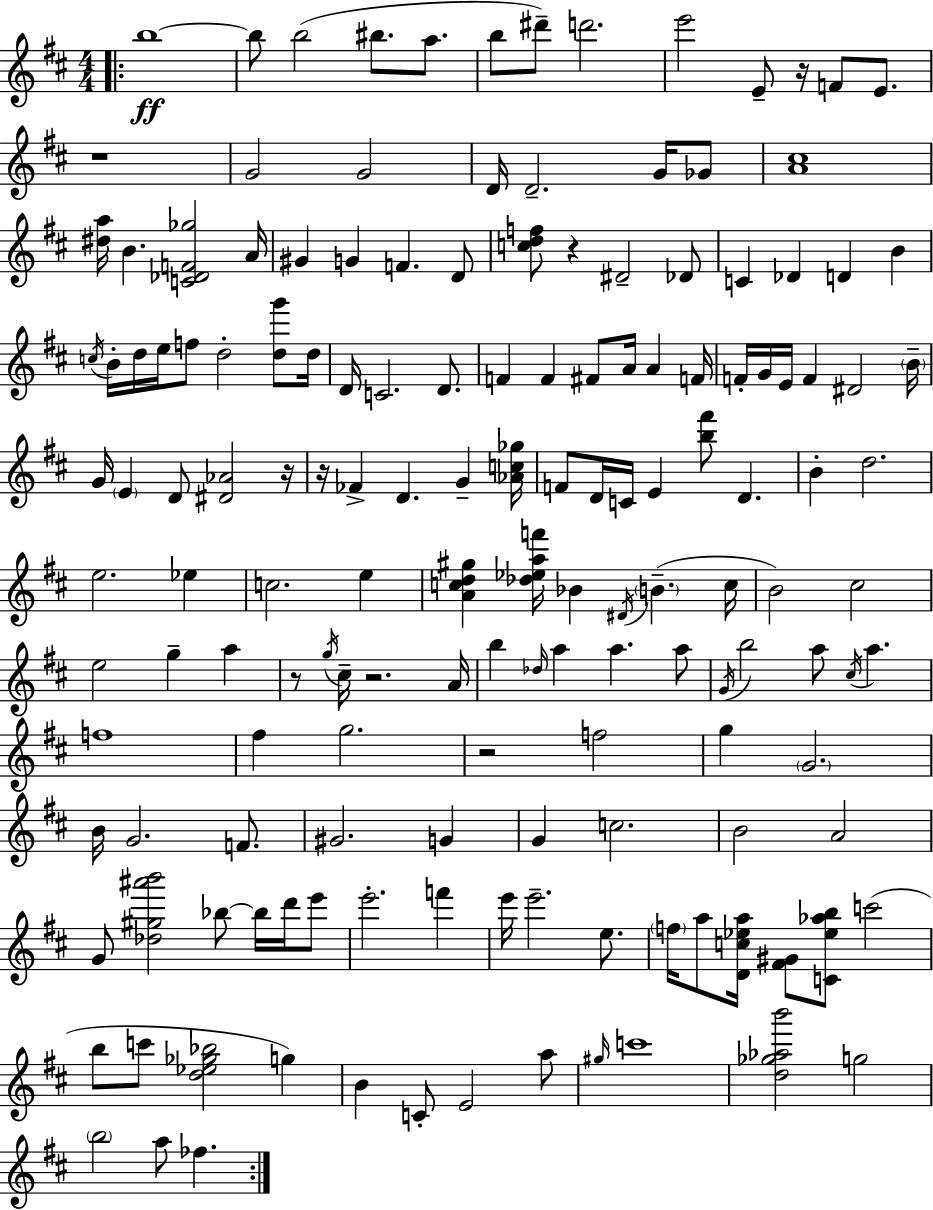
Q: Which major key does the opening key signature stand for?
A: D major